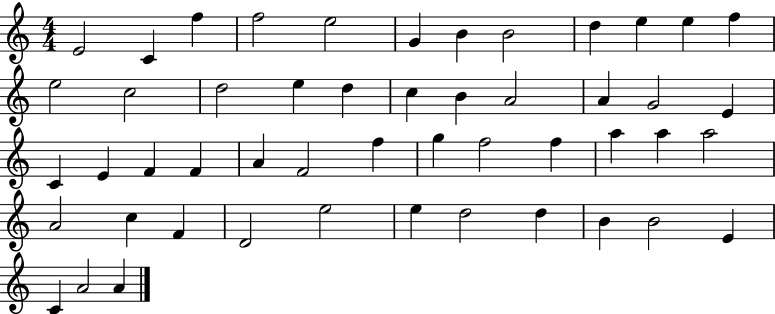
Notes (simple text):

E4/h C4/q F5/q F5/h E5/h G4/q B4/q B4/h D5/q E5/q E5/q F5/q E5/h C5/h D5/h E5/q D5/q C5/q B4/q A4/h A4/q G4/h E4/q C4/q E4/q F4/q F4/q A4/q F4/h F5/q G5/q F5/h F5/q A5/q A5/q A5/h A4/h C5/q F4/q D4/h E5/h E5/q D5/h D5/q B4/q B4/h E4/q C4/q A4/h A4/q